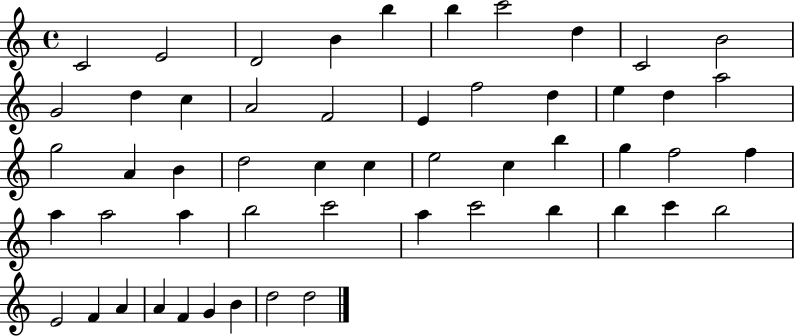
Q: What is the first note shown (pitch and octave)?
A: C4